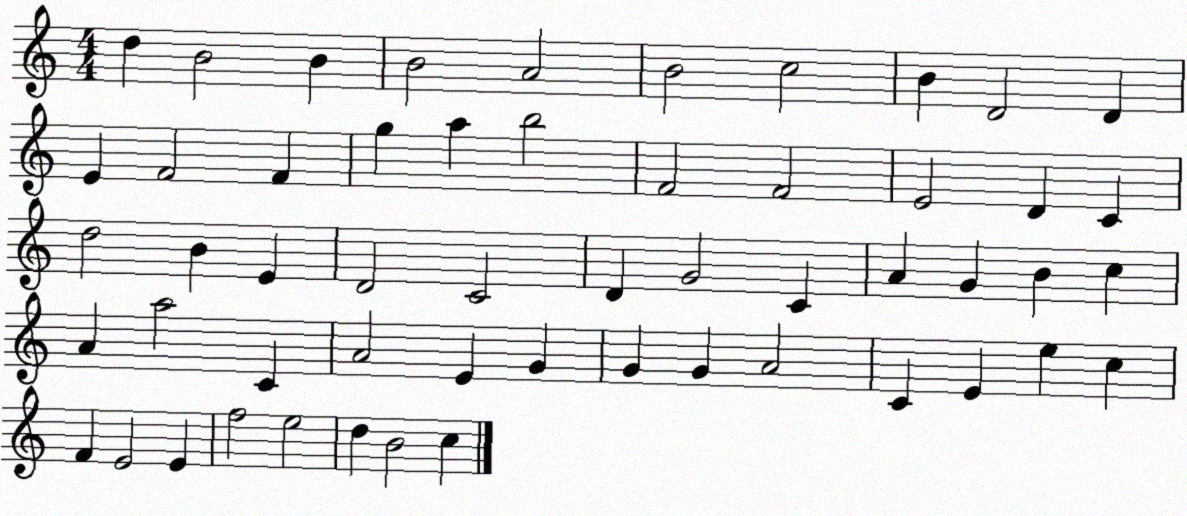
X:1
T:
M:4/4
L:1/8
K:C
d2 B4 B2 | B4 A4 | B4 c4 | B2 D4 D2 |
E2 F4 F2 | g2 a2 b4 | F4 F4 | E4 D2 C2 |
d4 B2 E2 | D4 C4 | D2 G4 C2 | A2 G2 B2 c2 |
A2 a4 C2 | A4 E2 G2 | G2 G2 A4 | C2 E2 e2 c2 |
F2 E4 E2 | f4 e4 | d2 B4 c2 |]